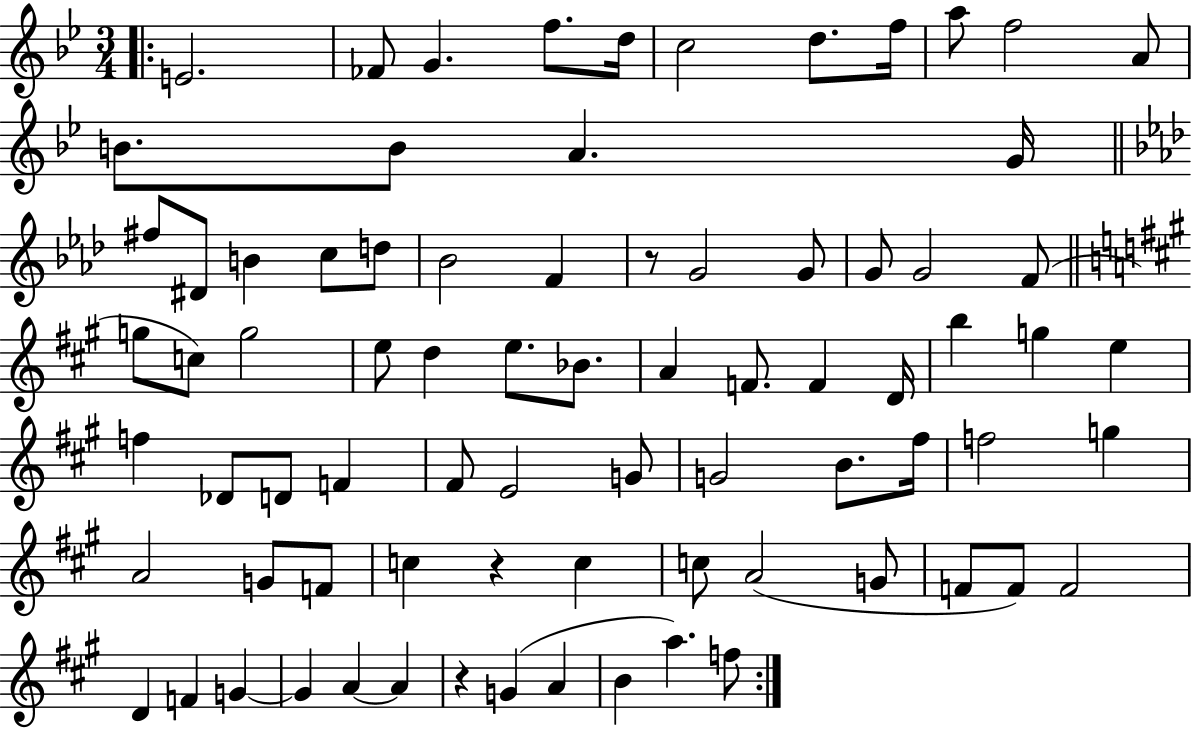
X:1
T:
M:3/4
L:1/8
K:Bb
|: =E6 | _F G3 =f3/2 d/2 | c4 d3/2 f/2 | a f4 A |
=B3/2 =B A3 G/2 ||
K:Fm
^f ^D =B2 c =d | B4 F2 | z G4 G | G G4 (F ||
K:A
=g =c) =g4 | e d2 e3/2 _B3/2 | A2 =F3/2 =F2 D/2 | b2 =g2 e2 |
=f2 _D =D =F2 | F E4 =G | =G4 B3/2 f/2 | =f4 =g2 |
A4 =G =F | =c2 z2 =c2 | =c (A4 =G | =F =F) =F4 |
D2 =F2 =G2- | =G2 A2- A2 | z2 (=G2 A2 | B2 a3) =f :|